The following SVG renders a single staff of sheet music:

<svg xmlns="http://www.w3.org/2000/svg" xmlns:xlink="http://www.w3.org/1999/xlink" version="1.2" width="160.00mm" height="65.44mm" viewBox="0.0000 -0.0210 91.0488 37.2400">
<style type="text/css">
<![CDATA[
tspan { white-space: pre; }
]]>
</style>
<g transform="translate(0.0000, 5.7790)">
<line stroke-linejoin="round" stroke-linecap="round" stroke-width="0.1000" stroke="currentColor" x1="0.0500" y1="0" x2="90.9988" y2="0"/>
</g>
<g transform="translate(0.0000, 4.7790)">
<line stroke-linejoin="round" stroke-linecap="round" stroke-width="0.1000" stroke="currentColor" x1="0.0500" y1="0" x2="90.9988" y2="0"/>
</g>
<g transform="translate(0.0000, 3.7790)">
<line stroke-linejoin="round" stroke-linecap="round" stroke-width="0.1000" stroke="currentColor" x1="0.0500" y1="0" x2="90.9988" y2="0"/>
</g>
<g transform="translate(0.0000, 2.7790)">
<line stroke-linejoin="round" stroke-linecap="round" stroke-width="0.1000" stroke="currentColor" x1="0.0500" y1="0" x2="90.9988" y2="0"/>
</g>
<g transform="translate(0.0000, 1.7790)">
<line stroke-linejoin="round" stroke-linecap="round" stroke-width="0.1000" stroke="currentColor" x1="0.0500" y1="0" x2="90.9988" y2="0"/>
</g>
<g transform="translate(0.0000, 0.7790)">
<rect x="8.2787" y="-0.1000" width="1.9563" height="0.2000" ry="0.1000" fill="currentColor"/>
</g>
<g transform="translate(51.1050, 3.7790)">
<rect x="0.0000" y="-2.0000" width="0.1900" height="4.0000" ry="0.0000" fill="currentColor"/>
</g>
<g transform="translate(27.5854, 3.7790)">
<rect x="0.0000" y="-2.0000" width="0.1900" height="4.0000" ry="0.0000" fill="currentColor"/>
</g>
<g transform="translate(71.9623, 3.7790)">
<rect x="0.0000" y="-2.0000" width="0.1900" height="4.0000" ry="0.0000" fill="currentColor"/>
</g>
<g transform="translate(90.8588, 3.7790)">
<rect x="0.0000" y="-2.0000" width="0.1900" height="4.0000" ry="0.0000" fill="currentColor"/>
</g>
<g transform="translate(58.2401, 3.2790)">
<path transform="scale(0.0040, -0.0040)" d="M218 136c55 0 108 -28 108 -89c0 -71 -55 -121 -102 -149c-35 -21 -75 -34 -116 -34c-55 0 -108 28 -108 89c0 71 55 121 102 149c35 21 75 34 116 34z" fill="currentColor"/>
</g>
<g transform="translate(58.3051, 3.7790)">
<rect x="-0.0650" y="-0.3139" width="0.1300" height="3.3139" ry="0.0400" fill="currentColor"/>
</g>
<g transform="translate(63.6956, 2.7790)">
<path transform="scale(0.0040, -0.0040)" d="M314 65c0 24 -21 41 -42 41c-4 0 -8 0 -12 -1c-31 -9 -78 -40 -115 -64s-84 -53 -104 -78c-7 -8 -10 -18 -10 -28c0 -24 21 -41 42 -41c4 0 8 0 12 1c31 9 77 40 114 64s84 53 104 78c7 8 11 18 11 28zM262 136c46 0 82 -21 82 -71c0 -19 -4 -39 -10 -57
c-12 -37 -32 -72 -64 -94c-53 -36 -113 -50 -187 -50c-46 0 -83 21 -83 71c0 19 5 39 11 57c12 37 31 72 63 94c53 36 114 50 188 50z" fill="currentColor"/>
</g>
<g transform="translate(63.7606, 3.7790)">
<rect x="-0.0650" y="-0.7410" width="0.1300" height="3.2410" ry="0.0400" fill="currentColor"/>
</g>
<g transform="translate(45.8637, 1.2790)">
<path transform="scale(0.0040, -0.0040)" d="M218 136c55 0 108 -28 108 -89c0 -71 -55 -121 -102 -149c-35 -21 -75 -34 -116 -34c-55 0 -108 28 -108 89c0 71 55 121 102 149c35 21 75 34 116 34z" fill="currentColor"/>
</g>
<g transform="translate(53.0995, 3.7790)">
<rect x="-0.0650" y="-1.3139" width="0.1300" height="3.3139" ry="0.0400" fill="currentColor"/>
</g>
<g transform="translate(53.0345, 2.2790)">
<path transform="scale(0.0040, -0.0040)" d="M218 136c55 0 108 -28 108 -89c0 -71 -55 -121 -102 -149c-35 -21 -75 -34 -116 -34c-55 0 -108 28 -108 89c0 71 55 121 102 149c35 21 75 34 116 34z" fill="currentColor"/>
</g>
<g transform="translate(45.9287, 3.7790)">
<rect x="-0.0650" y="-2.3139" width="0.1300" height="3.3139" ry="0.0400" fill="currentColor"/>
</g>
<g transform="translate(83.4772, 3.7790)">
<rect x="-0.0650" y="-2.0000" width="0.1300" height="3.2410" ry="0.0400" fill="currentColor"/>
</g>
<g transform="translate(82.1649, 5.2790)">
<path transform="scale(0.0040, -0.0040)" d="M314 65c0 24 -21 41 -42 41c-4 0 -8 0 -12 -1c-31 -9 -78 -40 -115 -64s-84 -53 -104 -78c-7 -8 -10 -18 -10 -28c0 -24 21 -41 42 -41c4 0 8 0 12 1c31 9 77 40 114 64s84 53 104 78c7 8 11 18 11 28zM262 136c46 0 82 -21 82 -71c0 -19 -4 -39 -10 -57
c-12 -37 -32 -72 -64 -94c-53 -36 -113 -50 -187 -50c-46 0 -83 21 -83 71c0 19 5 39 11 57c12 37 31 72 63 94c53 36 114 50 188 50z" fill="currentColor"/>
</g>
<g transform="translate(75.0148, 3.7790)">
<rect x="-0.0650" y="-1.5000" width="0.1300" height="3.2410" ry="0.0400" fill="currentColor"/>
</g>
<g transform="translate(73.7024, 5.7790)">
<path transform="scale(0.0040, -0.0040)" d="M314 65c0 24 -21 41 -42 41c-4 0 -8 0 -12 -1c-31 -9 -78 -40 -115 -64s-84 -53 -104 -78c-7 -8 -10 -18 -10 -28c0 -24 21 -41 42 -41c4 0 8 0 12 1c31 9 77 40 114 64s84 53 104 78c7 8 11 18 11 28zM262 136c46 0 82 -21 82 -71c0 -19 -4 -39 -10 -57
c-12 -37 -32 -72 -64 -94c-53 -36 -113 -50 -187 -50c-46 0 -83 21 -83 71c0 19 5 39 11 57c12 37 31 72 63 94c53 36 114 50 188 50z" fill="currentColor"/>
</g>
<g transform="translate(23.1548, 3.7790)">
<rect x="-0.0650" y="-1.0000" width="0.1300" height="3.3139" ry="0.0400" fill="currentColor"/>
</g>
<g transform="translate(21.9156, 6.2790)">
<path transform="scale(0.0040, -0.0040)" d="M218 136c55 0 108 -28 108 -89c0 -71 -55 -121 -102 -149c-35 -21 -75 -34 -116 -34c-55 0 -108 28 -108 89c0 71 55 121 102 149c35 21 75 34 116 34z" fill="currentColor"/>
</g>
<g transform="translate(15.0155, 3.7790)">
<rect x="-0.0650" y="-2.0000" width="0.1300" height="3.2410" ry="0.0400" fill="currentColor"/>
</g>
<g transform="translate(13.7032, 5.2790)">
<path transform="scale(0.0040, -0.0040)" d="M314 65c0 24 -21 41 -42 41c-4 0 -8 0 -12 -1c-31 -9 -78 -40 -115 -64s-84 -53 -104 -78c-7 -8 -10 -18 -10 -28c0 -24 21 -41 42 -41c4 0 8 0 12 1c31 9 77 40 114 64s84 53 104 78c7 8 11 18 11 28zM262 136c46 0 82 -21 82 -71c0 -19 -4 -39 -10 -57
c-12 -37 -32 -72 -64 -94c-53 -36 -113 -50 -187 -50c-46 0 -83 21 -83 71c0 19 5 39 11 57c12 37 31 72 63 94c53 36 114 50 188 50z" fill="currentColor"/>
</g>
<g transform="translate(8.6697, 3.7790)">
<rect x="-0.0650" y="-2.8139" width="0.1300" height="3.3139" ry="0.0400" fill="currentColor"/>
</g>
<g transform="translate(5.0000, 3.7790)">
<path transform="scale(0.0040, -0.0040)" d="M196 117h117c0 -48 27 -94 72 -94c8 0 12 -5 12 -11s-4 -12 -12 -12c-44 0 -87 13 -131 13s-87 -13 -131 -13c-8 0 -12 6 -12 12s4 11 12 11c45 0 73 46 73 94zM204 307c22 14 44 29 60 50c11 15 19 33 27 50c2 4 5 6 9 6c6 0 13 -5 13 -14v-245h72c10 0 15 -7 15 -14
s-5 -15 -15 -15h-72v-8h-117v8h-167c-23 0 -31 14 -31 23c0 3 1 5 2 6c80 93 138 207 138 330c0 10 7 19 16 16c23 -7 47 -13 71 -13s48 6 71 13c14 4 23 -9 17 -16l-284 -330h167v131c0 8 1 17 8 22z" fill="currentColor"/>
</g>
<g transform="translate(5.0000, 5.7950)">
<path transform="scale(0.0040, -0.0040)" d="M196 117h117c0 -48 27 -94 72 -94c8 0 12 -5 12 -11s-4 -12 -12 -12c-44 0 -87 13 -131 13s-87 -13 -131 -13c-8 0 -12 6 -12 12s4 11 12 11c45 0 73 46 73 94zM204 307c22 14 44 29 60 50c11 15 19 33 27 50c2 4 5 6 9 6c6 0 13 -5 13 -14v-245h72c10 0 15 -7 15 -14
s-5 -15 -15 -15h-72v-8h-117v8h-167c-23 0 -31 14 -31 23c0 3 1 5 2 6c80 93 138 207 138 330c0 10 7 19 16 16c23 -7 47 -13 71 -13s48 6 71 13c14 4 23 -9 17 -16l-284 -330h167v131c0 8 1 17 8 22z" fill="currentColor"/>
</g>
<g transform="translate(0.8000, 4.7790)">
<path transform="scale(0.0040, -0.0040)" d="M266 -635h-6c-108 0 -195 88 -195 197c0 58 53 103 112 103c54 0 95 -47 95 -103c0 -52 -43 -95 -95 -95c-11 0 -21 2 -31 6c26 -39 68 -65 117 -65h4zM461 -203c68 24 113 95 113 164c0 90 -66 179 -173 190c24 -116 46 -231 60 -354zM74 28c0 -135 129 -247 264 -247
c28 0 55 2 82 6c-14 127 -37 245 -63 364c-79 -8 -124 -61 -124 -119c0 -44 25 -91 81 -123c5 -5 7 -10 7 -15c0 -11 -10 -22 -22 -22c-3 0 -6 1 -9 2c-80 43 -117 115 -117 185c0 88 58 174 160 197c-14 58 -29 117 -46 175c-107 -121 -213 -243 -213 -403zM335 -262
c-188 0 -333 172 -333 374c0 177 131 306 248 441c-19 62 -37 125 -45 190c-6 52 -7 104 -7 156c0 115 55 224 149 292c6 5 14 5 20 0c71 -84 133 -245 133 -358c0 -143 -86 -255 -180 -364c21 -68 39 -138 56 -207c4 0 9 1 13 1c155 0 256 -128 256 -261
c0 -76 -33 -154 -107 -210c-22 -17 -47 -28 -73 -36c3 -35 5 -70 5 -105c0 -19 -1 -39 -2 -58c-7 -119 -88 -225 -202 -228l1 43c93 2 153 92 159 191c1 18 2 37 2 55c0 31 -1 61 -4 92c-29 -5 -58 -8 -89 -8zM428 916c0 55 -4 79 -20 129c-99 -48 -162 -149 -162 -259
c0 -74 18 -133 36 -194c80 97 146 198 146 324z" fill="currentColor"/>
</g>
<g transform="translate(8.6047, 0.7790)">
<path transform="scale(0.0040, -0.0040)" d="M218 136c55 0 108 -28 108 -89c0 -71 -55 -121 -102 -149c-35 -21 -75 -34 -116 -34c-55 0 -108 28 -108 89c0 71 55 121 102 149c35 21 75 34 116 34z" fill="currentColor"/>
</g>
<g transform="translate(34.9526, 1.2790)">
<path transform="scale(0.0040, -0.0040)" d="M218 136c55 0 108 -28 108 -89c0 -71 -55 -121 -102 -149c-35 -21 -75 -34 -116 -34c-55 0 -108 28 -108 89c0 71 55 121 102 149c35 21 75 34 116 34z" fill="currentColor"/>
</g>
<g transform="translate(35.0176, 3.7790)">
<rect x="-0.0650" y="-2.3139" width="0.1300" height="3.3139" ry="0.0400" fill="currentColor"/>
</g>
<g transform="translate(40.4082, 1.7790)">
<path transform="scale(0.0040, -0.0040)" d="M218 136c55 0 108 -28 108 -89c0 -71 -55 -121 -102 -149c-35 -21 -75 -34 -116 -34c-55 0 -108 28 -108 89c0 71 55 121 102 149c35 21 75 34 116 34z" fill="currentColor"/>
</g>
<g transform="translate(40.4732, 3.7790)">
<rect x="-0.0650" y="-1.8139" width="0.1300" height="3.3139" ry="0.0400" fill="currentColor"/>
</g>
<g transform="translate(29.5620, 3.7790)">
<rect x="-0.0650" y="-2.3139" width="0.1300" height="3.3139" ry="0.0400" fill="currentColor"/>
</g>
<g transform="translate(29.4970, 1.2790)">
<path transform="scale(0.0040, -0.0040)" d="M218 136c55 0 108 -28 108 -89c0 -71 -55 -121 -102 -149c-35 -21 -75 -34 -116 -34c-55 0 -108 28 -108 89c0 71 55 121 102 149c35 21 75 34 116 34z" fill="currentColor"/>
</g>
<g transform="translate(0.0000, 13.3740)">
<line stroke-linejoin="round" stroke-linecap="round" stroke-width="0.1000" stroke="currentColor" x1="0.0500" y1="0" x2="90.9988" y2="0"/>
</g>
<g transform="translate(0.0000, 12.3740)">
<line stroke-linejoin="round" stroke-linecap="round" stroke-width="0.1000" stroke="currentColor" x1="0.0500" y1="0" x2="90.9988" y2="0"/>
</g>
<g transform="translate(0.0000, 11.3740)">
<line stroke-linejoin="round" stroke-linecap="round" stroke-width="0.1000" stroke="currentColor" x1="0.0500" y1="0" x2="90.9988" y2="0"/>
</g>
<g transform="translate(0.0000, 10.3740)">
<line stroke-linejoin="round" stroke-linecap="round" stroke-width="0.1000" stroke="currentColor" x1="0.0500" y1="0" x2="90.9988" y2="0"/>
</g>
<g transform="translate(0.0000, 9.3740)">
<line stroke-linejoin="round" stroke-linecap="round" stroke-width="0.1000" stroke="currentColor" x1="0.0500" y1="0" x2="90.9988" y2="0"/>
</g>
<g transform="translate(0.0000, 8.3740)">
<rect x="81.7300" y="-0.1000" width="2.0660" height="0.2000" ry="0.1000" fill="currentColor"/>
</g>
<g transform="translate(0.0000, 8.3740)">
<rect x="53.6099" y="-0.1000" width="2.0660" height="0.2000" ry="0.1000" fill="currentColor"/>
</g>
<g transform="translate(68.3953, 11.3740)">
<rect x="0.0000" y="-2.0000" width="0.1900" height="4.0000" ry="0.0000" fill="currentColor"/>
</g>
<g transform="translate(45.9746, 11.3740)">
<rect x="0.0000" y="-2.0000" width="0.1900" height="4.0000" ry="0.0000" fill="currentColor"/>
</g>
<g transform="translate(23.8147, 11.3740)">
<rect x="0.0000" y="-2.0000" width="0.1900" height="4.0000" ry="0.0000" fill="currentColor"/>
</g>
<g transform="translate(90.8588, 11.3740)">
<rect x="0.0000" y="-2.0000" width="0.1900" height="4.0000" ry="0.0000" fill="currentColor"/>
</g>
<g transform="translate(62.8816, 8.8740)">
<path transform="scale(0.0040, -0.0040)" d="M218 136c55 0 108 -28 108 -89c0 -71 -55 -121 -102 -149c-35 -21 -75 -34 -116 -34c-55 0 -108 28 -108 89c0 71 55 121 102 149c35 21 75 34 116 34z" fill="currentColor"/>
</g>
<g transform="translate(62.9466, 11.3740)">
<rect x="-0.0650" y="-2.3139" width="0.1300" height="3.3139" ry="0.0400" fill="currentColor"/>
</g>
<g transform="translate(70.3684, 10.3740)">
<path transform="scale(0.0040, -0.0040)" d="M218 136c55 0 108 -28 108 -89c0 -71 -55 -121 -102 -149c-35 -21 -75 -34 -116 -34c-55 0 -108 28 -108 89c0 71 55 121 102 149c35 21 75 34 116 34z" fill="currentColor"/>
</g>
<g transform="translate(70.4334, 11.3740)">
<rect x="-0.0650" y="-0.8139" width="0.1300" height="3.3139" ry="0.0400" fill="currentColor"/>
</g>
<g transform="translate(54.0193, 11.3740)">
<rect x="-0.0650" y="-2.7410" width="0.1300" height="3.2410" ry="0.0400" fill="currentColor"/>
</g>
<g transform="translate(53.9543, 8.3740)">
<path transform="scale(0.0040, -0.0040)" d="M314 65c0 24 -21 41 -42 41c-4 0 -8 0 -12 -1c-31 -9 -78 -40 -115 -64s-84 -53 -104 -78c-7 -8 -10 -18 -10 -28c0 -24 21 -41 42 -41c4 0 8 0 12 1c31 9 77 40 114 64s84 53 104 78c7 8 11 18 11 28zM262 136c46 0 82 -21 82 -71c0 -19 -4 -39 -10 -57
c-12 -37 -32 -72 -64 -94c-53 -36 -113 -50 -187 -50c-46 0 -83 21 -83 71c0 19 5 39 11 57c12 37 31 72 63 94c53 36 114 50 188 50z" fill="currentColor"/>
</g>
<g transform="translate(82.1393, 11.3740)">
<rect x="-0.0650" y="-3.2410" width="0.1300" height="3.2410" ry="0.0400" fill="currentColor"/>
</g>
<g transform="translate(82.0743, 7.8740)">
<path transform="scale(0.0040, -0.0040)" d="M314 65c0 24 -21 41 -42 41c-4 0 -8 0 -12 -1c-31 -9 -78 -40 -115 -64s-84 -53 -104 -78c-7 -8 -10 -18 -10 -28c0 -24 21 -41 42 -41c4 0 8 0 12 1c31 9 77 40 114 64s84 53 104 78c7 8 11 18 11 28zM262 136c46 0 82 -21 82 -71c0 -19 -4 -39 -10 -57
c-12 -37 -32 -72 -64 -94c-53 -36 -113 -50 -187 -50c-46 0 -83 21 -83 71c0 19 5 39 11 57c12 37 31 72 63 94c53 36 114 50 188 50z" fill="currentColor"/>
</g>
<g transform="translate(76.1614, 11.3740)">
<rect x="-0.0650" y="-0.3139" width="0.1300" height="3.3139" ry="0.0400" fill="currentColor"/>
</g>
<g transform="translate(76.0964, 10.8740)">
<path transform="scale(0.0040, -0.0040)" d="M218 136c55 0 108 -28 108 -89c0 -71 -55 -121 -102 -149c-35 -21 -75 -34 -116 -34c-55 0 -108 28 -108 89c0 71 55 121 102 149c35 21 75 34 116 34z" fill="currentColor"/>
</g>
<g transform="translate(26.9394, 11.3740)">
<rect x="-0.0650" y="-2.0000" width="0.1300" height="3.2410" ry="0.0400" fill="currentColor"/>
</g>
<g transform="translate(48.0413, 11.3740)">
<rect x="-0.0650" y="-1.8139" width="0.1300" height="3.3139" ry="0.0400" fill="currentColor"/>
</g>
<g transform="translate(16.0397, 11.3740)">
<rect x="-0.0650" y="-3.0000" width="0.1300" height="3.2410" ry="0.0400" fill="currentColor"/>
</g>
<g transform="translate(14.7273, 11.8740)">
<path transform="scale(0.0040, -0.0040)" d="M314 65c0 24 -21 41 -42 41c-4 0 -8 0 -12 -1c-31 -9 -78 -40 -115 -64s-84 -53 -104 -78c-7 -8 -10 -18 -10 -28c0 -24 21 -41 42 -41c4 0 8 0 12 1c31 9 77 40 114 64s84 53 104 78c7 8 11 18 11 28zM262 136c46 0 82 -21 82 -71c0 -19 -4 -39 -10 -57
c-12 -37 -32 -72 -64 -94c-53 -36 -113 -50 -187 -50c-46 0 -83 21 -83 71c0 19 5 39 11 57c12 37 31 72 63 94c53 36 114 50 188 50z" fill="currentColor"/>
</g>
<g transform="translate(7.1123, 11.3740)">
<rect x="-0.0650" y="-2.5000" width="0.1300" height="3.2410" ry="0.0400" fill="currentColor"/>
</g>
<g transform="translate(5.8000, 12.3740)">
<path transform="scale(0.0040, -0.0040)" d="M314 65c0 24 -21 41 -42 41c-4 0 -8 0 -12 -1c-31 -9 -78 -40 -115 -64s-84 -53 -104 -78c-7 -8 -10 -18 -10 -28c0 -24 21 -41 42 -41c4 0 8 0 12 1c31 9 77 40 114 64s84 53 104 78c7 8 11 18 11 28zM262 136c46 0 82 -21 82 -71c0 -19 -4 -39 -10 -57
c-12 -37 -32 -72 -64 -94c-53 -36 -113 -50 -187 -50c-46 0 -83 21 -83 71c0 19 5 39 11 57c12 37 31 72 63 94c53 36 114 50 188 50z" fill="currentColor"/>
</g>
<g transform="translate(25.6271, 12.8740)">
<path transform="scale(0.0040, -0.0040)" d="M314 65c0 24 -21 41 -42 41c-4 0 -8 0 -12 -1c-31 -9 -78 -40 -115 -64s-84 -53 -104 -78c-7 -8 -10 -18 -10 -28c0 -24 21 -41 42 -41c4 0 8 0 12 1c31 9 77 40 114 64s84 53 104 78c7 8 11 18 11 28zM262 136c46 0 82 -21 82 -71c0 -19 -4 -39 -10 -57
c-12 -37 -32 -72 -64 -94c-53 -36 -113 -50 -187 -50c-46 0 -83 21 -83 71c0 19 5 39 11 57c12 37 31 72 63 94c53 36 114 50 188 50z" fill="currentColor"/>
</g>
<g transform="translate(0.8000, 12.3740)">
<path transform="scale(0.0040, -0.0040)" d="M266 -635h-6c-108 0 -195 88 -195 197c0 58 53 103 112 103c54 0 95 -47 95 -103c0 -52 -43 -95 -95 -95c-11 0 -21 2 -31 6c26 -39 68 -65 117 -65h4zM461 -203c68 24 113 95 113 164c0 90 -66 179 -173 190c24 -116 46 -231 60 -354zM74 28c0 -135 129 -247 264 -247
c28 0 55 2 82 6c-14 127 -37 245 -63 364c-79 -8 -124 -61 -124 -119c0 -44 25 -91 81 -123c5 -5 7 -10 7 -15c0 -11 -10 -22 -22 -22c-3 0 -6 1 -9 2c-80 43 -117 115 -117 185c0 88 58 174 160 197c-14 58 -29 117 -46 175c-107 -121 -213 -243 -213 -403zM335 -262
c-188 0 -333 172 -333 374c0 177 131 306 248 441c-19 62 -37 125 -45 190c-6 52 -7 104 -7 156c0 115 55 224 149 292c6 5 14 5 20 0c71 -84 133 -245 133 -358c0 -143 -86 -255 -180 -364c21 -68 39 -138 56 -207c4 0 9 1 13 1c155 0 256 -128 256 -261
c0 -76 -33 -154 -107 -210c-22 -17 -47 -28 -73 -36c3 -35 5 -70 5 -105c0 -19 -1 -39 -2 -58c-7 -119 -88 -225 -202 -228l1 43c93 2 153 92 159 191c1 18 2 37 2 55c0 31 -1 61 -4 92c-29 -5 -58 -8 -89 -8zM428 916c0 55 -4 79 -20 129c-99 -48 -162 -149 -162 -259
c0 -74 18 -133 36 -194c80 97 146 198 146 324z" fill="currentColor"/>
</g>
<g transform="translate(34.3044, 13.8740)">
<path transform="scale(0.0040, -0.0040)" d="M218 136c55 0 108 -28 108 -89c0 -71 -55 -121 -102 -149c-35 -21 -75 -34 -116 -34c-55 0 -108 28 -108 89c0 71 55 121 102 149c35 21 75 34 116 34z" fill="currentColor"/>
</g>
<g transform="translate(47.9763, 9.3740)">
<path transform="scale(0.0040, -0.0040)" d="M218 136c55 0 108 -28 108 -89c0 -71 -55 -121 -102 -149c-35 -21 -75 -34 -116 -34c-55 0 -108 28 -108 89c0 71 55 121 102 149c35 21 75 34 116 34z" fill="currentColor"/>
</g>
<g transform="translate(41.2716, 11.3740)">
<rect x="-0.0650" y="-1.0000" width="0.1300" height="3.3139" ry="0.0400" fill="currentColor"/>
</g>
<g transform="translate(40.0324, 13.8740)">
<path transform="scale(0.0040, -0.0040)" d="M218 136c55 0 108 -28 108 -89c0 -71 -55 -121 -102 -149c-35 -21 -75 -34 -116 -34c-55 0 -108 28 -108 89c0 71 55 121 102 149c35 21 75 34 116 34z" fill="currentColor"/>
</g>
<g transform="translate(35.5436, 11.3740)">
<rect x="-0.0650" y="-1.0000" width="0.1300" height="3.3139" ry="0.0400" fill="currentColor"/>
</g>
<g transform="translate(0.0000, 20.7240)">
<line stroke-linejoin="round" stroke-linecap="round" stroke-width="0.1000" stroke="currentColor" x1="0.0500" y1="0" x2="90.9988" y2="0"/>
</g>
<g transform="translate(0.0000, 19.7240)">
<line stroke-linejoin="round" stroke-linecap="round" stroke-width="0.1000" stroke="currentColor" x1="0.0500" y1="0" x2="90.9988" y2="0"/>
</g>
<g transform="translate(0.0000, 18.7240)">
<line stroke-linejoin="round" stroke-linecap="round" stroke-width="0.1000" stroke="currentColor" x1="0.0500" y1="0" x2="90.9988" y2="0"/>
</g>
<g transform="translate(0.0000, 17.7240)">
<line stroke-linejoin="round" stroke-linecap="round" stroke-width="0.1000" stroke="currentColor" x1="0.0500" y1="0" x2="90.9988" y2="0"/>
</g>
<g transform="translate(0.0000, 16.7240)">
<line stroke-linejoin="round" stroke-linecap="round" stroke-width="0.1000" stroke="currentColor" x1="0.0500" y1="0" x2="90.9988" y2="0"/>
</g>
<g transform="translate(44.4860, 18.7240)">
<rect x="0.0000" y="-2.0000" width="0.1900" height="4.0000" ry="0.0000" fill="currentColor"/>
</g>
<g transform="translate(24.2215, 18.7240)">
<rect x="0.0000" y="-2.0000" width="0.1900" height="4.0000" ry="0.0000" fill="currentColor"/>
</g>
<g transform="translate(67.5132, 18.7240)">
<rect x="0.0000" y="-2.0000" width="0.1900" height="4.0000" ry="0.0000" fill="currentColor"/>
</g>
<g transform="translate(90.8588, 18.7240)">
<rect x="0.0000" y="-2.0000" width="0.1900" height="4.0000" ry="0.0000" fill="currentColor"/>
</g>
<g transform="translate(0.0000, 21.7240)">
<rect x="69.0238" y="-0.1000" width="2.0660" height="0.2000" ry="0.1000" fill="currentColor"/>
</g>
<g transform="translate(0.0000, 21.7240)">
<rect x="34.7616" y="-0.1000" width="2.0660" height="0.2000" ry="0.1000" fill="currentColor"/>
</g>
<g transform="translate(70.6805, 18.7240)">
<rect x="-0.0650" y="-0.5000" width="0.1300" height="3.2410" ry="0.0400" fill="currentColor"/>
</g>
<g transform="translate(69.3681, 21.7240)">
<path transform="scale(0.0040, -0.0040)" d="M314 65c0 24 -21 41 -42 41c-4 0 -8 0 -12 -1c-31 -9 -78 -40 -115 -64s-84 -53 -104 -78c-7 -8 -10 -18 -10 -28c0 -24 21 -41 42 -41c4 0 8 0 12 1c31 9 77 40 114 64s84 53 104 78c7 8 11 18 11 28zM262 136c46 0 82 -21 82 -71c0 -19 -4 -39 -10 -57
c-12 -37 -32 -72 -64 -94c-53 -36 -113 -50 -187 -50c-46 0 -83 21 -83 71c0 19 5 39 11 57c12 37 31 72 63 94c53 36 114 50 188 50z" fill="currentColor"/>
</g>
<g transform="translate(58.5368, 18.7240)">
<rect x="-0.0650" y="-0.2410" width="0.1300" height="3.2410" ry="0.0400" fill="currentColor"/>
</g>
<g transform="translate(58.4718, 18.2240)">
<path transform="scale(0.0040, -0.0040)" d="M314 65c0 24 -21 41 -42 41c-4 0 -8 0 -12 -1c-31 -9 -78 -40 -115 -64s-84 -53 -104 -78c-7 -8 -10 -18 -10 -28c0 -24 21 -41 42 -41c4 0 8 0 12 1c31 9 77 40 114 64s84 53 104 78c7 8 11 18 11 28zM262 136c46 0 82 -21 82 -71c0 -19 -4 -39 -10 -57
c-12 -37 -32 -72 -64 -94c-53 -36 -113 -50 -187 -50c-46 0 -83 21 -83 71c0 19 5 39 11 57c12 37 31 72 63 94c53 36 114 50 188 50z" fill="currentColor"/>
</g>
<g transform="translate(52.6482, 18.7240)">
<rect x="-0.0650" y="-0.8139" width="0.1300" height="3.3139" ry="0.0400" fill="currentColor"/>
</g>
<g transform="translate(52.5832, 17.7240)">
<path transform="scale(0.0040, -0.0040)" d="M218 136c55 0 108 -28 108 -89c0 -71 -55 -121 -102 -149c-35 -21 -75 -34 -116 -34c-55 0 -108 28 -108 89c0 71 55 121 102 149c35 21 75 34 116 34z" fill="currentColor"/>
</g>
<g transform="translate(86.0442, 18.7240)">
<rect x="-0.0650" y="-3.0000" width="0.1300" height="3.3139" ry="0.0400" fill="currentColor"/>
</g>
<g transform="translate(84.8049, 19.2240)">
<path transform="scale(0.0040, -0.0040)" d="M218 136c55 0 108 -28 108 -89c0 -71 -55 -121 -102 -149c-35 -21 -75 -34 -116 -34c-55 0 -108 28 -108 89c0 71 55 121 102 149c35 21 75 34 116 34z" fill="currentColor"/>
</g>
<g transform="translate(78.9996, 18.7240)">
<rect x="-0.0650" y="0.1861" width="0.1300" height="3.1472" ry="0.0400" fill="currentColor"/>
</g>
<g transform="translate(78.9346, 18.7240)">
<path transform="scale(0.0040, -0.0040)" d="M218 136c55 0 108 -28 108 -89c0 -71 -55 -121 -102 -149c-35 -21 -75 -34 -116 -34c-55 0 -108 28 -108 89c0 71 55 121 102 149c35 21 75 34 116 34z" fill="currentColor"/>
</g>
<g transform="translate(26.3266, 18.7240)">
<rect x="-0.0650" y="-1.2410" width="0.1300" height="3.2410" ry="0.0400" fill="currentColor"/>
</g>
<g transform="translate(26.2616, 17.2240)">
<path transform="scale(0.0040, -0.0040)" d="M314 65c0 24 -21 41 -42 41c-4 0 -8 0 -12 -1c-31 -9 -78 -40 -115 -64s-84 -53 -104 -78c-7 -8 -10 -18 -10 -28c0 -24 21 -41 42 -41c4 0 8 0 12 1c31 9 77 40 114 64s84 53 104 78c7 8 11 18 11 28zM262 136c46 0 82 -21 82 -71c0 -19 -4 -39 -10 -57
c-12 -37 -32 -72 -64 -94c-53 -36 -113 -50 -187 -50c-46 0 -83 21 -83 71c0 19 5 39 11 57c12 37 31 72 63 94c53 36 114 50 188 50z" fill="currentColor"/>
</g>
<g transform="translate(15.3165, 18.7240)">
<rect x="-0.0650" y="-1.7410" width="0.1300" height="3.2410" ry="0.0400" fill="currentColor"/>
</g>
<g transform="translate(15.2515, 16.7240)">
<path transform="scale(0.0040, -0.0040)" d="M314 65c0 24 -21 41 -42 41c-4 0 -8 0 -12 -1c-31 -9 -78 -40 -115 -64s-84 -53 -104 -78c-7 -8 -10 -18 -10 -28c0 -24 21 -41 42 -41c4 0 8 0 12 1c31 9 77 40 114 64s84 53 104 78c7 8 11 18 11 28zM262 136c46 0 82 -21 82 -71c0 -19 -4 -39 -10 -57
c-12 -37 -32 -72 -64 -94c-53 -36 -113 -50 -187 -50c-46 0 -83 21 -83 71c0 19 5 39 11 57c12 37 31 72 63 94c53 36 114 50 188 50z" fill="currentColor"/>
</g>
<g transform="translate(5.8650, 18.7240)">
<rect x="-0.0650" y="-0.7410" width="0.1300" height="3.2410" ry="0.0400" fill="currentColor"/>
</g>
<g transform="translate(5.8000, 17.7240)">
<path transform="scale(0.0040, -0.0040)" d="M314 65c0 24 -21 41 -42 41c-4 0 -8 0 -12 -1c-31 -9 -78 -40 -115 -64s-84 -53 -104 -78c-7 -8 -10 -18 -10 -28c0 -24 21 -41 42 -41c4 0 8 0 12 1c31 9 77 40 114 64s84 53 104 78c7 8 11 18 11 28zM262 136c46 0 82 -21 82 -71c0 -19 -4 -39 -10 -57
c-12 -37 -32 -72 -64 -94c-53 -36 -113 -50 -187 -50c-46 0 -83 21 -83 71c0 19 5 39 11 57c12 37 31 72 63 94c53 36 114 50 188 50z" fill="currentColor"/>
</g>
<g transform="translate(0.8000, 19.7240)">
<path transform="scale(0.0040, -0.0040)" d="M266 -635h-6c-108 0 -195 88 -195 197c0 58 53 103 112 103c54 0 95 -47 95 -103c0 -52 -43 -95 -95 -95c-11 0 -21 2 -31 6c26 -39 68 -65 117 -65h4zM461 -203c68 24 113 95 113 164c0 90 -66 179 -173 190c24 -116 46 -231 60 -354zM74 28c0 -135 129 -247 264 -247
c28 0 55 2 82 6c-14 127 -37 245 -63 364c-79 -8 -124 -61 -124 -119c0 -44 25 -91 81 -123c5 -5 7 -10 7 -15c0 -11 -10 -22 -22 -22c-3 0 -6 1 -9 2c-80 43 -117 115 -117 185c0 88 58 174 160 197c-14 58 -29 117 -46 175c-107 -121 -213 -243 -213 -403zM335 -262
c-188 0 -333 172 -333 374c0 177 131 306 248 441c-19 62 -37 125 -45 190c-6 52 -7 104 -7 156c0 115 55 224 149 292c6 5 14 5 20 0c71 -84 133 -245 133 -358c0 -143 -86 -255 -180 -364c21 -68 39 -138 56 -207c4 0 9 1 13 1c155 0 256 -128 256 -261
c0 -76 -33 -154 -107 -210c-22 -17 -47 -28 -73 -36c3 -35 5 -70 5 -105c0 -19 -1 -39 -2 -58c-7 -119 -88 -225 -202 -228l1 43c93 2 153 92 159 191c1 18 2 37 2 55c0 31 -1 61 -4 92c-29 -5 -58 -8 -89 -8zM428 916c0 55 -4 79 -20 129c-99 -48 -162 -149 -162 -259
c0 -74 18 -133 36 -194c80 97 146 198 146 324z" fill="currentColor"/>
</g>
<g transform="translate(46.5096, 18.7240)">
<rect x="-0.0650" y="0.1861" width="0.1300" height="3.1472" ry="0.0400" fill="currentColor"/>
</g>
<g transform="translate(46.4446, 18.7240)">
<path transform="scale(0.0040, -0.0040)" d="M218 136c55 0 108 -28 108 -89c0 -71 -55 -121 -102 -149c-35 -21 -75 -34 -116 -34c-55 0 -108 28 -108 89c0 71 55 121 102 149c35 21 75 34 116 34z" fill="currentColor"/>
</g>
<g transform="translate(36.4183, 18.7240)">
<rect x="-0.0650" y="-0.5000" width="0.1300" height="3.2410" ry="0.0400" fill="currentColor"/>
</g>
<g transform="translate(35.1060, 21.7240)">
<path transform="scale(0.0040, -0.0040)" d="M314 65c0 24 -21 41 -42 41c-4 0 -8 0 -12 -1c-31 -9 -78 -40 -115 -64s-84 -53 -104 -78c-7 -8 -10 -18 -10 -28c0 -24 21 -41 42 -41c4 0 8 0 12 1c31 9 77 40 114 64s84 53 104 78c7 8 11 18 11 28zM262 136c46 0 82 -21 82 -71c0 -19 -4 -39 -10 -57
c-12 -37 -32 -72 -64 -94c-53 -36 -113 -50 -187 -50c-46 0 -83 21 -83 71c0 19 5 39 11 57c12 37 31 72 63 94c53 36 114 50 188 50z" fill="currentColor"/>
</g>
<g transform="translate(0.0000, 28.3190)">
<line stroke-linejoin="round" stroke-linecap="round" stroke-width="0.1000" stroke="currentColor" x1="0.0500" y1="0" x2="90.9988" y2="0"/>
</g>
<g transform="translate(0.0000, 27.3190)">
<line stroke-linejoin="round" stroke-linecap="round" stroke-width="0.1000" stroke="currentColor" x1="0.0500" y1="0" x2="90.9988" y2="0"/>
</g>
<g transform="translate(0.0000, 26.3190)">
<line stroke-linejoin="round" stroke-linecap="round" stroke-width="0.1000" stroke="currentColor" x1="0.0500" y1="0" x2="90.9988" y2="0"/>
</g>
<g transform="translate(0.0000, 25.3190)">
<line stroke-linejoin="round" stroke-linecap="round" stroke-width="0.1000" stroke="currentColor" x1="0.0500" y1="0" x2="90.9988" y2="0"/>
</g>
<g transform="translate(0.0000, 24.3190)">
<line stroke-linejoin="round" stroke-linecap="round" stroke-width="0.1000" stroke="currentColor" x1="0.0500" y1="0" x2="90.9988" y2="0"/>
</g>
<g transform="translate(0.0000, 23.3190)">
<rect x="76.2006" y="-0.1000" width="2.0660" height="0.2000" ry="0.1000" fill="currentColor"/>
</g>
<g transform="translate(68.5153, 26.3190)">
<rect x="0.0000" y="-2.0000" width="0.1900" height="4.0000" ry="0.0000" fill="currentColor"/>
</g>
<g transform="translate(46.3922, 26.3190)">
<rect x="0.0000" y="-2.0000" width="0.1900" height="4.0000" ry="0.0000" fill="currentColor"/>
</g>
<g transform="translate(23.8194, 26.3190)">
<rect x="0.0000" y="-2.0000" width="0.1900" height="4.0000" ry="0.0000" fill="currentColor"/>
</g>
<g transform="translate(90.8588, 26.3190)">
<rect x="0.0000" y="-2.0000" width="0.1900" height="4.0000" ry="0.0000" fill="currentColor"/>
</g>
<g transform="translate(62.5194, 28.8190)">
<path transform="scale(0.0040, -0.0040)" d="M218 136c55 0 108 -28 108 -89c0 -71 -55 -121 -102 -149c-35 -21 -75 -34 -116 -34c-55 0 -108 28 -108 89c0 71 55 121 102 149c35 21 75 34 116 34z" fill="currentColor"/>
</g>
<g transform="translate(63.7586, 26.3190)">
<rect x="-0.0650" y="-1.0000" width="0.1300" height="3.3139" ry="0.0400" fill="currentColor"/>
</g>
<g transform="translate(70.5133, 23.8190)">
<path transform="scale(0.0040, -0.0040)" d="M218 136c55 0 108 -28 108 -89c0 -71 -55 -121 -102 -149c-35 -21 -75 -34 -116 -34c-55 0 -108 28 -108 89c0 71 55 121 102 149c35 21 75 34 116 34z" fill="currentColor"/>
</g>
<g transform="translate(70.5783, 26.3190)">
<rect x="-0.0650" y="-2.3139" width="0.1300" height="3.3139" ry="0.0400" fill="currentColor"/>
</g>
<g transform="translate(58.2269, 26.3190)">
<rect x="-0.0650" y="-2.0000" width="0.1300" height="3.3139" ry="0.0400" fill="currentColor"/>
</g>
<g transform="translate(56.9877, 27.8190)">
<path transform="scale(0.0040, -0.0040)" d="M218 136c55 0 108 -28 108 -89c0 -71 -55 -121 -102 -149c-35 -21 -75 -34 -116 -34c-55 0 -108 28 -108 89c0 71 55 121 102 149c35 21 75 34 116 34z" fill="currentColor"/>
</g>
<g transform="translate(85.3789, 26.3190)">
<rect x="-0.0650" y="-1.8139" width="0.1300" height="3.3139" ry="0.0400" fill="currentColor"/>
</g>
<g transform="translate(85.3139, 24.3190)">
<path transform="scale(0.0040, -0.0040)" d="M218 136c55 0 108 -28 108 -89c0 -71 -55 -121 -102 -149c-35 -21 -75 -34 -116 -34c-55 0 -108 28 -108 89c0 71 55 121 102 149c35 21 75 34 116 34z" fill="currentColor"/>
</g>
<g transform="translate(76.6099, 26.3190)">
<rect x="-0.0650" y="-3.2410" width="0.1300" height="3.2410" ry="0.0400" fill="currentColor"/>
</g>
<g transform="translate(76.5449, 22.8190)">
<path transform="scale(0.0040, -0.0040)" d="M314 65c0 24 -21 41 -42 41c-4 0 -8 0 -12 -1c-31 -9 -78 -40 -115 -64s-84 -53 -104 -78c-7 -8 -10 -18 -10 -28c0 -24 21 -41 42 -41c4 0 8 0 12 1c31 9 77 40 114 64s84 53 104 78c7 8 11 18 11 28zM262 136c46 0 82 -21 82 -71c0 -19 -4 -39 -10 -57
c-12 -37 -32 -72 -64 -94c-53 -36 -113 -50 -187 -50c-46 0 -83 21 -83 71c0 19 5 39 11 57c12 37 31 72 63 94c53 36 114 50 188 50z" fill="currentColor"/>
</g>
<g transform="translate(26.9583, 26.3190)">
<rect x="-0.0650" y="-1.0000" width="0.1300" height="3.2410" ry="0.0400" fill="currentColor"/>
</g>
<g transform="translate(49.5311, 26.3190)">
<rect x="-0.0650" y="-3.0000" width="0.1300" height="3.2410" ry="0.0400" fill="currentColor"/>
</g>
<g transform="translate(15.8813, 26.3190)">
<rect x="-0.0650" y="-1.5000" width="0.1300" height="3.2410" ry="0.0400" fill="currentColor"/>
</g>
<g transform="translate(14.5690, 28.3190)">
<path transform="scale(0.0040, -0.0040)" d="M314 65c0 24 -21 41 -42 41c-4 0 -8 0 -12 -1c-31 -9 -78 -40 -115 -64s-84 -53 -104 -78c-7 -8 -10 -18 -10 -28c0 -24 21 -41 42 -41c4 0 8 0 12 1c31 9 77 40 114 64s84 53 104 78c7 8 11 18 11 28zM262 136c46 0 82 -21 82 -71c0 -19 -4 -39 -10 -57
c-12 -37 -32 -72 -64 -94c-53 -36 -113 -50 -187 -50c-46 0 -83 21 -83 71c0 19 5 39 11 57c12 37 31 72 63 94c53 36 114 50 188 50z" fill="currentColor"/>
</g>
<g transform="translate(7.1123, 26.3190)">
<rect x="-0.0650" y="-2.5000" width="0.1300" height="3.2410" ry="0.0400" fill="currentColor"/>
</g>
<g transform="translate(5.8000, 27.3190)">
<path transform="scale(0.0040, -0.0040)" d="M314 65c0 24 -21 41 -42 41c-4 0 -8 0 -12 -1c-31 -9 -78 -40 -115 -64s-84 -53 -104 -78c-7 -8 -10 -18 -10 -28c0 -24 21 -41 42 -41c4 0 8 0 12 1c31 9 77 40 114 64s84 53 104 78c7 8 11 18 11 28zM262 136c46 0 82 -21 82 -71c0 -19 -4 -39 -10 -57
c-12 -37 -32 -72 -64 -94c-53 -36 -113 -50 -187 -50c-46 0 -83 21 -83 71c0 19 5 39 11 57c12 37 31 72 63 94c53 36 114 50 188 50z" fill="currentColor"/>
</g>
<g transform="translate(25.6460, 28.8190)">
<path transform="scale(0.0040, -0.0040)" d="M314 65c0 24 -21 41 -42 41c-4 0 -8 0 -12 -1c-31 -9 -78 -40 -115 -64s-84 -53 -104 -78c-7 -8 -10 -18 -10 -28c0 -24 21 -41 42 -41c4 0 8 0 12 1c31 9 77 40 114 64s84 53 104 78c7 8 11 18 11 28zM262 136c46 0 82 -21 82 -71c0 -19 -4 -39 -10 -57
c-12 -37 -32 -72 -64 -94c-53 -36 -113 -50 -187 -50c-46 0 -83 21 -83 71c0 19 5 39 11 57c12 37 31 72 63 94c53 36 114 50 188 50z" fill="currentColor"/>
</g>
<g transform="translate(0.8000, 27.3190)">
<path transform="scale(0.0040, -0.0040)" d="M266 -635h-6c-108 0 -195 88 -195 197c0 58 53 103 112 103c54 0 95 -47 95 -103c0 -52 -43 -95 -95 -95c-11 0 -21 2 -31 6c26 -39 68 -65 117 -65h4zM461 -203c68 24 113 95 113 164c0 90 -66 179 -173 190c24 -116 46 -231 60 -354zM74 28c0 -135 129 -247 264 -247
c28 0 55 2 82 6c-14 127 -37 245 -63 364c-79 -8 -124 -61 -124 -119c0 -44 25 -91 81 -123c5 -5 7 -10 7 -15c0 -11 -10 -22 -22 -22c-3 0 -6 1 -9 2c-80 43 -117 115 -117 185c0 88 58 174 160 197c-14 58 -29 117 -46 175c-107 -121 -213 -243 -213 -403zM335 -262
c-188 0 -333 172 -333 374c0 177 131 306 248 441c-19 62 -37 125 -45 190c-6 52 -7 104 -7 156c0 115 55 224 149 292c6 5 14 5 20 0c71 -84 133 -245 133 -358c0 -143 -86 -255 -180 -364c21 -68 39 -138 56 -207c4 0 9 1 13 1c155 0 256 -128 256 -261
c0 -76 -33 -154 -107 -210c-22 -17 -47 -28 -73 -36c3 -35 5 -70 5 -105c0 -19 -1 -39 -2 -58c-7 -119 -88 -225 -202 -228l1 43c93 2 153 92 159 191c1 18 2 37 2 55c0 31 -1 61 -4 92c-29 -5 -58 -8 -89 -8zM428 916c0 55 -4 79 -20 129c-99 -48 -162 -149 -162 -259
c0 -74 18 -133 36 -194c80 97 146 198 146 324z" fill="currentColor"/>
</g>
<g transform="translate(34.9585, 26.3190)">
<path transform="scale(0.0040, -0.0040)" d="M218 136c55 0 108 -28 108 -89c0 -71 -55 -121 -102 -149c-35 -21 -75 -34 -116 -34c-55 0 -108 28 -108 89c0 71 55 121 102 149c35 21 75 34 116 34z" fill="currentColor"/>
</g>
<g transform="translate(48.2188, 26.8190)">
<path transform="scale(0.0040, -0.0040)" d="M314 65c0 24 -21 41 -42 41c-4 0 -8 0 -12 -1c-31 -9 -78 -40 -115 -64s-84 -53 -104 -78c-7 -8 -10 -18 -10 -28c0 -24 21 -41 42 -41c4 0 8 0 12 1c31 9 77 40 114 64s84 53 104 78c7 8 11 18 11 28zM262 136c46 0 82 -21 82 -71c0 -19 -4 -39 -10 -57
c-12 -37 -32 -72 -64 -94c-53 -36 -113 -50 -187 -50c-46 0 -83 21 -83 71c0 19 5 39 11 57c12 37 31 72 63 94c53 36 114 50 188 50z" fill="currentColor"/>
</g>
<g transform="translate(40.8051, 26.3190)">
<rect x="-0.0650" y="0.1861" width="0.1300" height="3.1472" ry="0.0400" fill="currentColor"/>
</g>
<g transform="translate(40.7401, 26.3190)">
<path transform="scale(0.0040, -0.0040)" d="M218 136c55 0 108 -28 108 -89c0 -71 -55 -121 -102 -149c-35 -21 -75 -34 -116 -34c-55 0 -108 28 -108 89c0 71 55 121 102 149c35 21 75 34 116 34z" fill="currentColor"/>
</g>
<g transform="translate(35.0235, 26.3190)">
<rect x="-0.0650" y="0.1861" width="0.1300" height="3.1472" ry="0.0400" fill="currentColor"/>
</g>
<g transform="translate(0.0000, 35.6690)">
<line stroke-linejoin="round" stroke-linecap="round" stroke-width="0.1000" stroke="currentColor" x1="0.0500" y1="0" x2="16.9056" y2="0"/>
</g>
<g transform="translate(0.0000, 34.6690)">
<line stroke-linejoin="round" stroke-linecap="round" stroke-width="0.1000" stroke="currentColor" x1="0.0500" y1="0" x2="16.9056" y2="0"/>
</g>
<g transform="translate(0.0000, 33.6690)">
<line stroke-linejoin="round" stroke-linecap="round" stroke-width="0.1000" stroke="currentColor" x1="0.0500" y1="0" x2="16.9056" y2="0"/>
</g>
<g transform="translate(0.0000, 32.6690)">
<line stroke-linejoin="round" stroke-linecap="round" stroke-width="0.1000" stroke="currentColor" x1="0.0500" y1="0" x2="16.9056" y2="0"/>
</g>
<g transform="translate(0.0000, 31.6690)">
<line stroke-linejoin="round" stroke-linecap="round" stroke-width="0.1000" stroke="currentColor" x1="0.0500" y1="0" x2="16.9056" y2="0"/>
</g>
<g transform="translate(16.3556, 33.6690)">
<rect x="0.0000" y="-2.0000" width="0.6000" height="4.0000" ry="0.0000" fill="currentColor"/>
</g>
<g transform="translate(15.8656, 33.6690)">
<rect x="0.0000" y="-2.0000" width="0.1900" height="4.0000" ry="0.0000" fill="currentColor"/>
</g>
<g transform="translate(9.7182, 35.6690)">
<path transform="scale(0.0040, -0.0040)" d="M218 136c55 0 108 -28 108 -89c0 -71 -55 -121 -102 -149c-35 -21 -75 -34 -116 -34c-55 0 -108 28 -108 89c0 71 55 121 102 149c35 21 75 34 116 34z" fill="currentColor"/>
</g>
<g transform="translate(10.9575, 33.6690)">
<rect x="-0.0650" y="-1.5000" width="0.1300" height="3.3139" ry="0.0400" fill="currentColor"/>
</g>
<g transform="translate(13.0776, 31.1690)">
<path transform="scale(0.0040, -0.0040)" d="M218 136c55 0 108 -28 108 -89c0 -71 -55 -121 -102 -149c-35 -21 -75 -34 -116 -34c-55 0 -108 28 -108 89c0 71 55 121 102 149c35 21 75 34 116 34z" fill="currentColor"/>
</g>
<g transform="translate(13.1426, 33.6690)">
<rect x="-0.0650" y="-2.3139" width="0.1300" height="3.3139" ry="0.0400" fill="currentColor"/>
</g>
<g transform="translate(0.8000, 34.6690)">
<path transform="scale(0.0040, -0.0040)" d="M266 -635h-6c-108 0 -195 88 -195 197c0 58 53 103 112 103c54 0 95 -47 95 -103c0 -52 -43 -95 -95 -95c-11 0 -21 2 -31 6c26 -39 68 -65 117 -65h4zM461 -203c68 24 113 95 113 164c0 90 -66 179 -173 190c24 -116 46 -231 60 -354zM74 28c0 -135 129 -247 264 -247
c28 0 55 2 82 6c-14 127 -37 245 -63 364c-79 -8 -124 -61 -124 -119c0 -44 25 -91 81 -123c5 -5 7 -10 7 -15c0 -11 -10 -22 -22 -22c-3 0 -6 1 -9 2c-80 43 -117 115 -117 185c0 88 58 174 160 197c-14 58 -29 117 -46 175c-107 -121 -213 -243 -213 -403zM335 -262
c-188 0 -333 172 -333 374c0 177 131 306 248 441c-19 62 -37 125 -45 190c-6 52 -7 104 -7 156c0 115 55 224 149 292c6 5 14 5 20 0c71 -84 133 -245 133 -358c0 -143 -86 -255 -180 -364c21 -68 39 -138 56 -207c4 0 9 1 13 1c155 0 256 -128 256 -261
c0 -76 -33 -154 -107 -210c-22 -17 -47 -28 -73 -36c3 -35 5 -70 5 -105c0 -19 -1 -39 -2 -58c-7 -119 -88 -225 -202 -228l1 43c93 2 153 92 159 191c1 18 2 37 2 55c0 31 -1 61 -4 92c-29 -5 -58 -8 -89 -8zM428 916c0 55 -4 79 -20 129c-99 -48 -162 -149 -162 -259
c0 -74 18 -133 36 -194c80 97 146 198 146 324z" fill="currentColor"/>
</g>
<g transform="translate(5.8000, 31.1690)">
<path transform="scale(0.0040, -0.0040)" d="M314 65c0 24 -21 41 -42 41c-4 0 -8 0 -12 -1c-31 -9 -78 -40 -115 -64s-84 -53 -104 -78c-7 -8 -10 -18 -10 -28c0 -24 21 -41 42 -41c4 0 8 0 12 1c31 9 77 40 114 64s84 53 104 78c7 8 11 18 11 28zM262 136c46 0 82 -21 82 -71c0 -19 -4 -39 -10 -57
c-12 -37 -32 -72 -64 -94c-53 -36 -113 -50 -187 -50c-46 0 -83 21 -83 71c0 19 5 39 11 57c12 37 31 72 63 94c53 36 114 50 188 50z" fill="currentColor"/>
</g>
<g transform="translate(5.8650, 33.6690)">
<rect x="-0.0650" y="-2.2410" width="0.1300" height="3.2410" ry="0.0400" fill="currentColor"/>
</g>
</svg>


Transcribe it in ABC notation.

X:1
T:
M:4/4
L:1/8
K:C
a2 F4 D2 | g2 g2 f2 g2 | e2 c2 d4 | E4 F4 |
G4 A4 | F4 D2 D2 | f2 a4 g2 | d2 c2 b4 |
d4 f4 | e4 C4 | B2 d2 c4 | C4 B2 A2 |
G4 E4 | D4 B2 B2 | A4 F2 D2 | g2 b4 f2 |
g4 E2 g2 |]